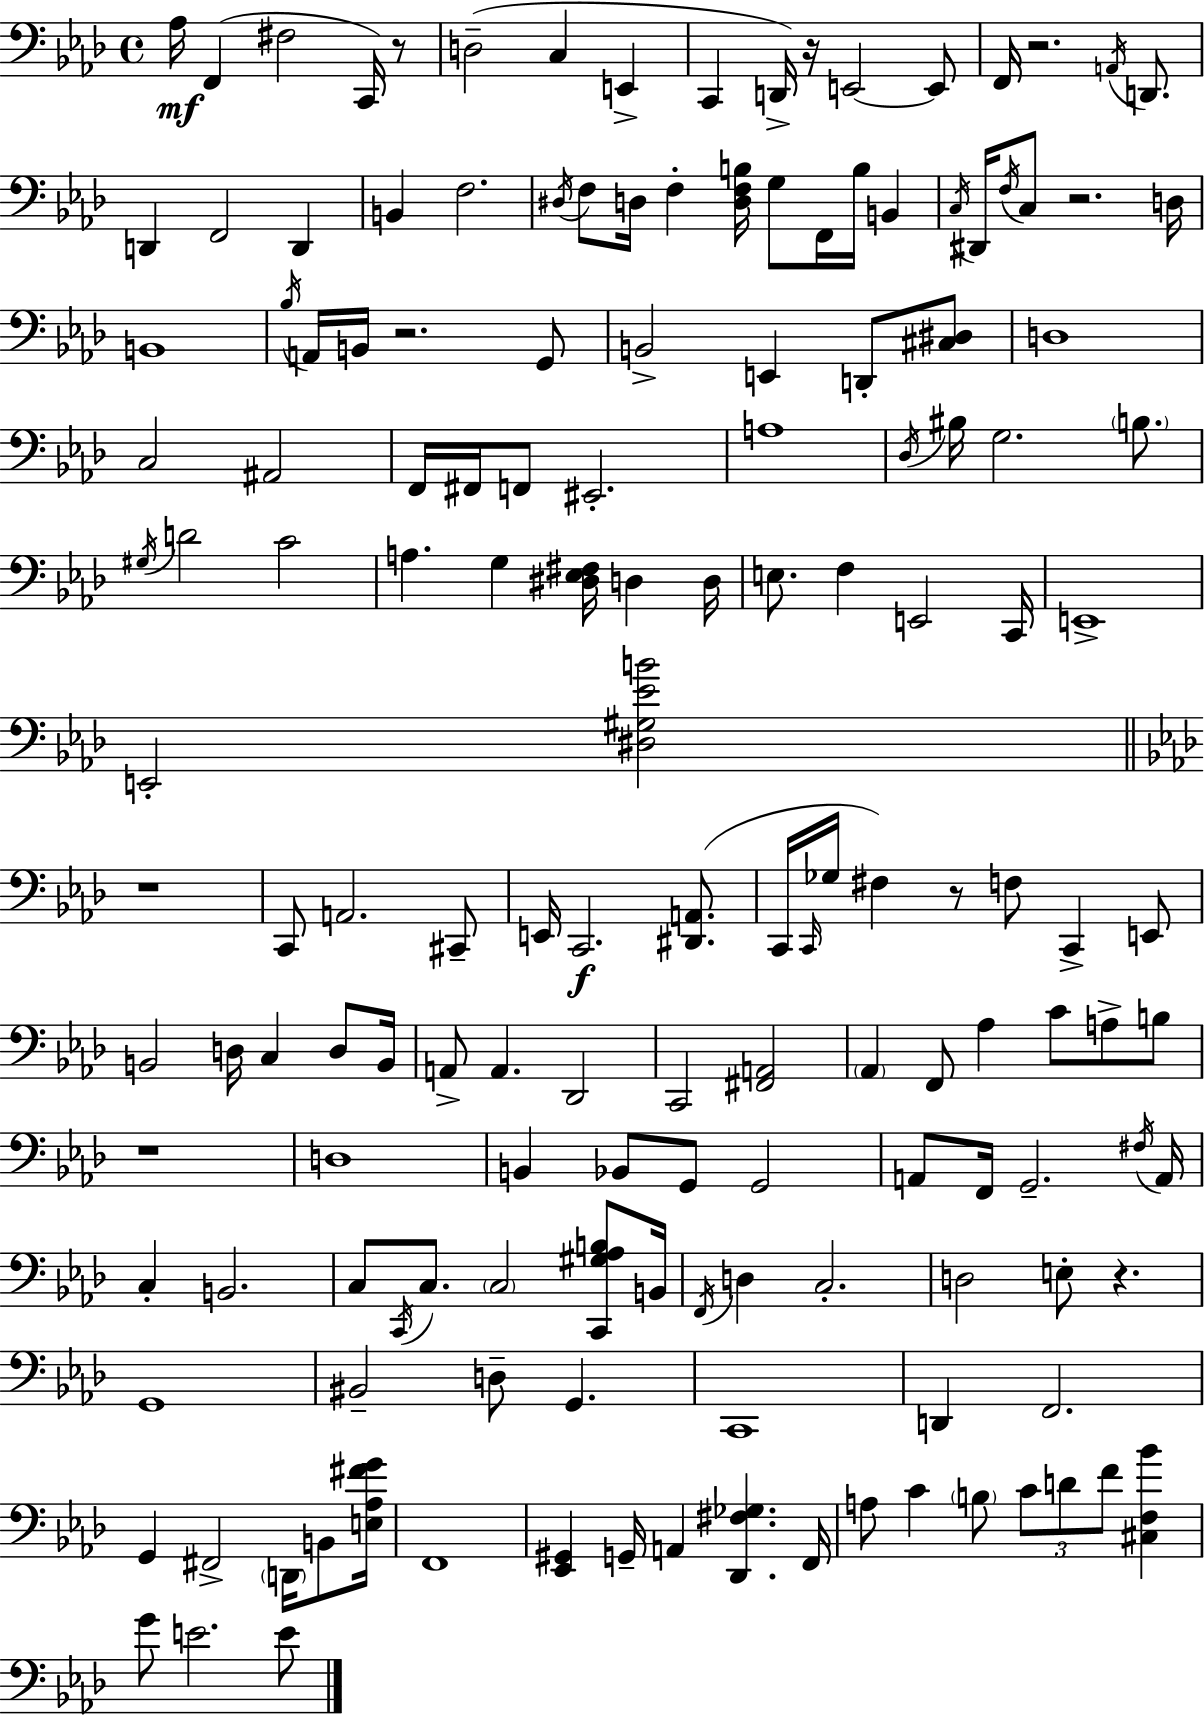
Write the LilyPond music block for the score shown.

{
  \clef bass
  \time 4/4
  \defaultTimeSignature
  \key aes \major
  aes16\mf f,4( fis2 c,16) r8 | d2--( c4 e,4-> | c,4 d,16->) r16 e,2~ e,8 | f,16 r2. \acciaccatura { a,16 } d,8. | \break d,4 f,2 d,4 | b,4 f2. | \acciaccatura { dis16 } f8 d16 f4-. <d f b>16 g8 f,16 b16 b,4 | \acciaccatura { c16 } dis,16 \acciaccatura { f16 } c8 r2. d16 | \break b,1 | \acciaccatura { bes16 } a,16 b,16 r2. g,8 | b,2-> e,4 d,8-. <cis dis>8 | d1 | \break c2 ais,2 | f,16 fis,16 f,8 eis,2.-. | a1 | \acciaccatura { des16 } bis16 g2. \parenthesize b8. | \break \acciaccatura { gis16 } d'2 c'2 | a4. g4 <dis ees fis>16 d4 d16 | e8. f4 e,2 c,16 | e,1-> | \break e,2-. <dis gis ees' b'>2 | \bar "||" \break \key f \minor r1 | c,8 a,2. cis,8-- | e,16 c,2.\f <dis, a,>8.( | c,16 \grace { c,16 } ges16 fis4) r8 f8 c,4-> e,8 | \break b,2 d16 c4 d8 b,16 | a,8-> a,4. des,2 | c,2 <fis, a,>2 | \parenthesize aes,4 f,8 aes4 c'8 a8-> b8 | \break r1 | d1 | b,4 bes,8 g,8 g,2 | a,8 f,16 g,2.-- \acciaccatura { fis16 } a,16 | \break c4-. b,2. | c8 \acciaccatura { c,16 } c8. \parenthesize c2 <c, gis aes b>8 b,16 | \acciaccatura { f,16 } d4 c2.-. | d2 e8-. r4. | \break g,1 | bis,2-- d8-- g,4. | c,1 | d,4 f,2. | \break g,4 fis,2-> \parenthesize d,16 b,8 <e aes fis' g'>16 | f,1 | <ees, gis,>4 g,16-- a,4 <des, fis ges>4. f,16 | a8 c'4 \parenthesize b8 \tuplet 3/2 { c'8 d'8 f'8 } <cis f bes'>4 | \break g'8 e'2. e'8 | \bar "|."
}